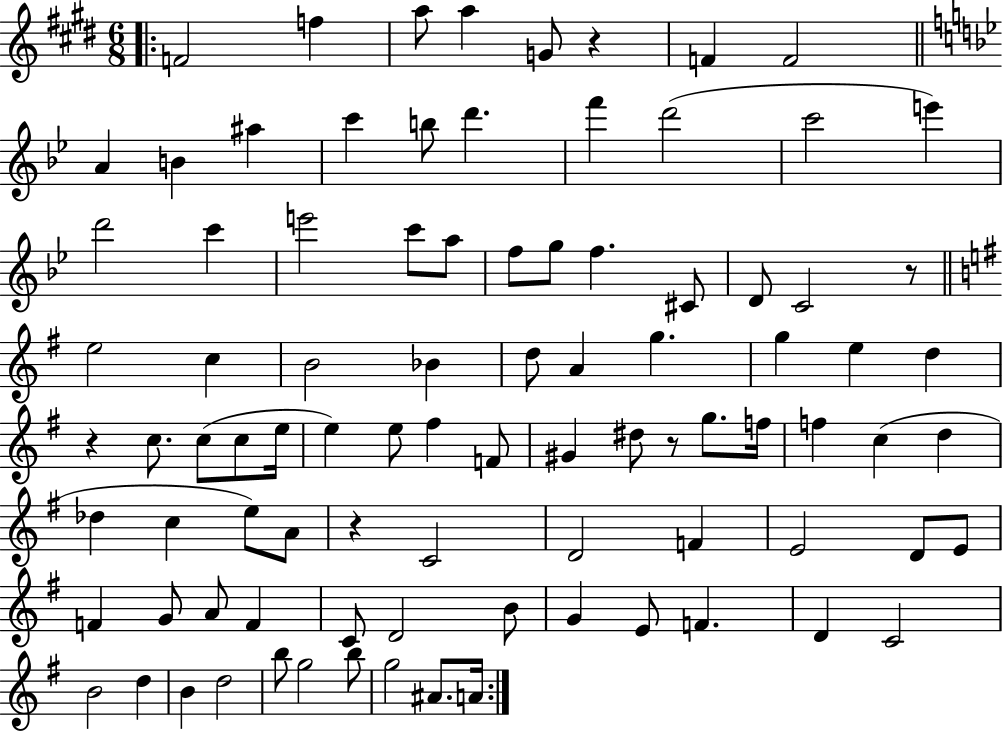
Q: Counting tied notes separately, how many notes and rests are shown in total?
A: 90